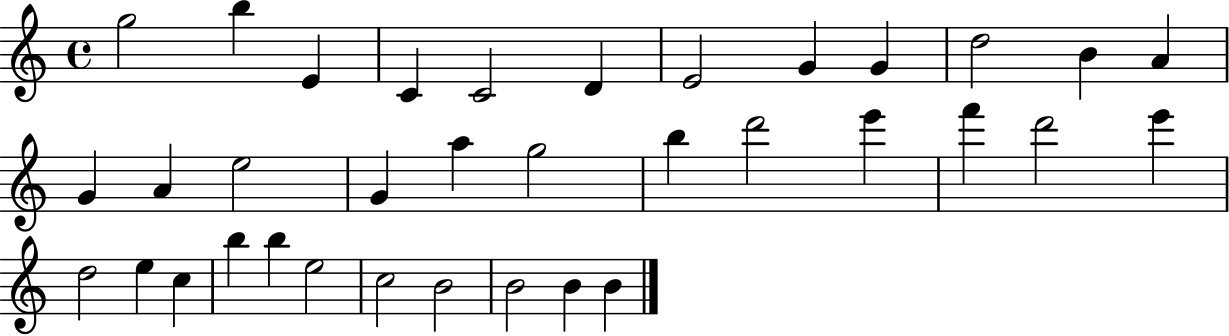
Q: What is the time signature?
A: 4/4